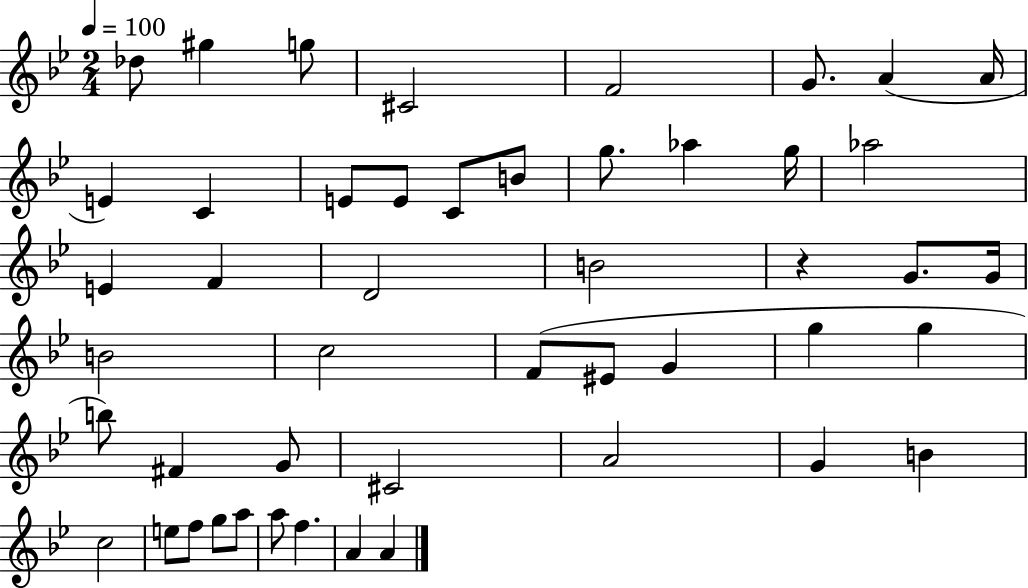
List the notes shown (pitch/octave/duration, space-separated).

Db5/e G#5/q G5/e C#4/h F4/h G4/e. A4/q A4/s E4/q C4/q E4/e E4/e C4/e B4/e G5/e. Ab5/q G5/s Ab5/h E4/q F4/q D4/h B4/h R/q G4/e. G4/s B4/h C5/h F4/e E#4/e G4/q G5/q G5/q B5/e F#4/q G4/e C#4/h A4/h G4/q B4/q C5/h E5/e F5/e G5/e A5/e A5/e F5/q. A4/q A4/q